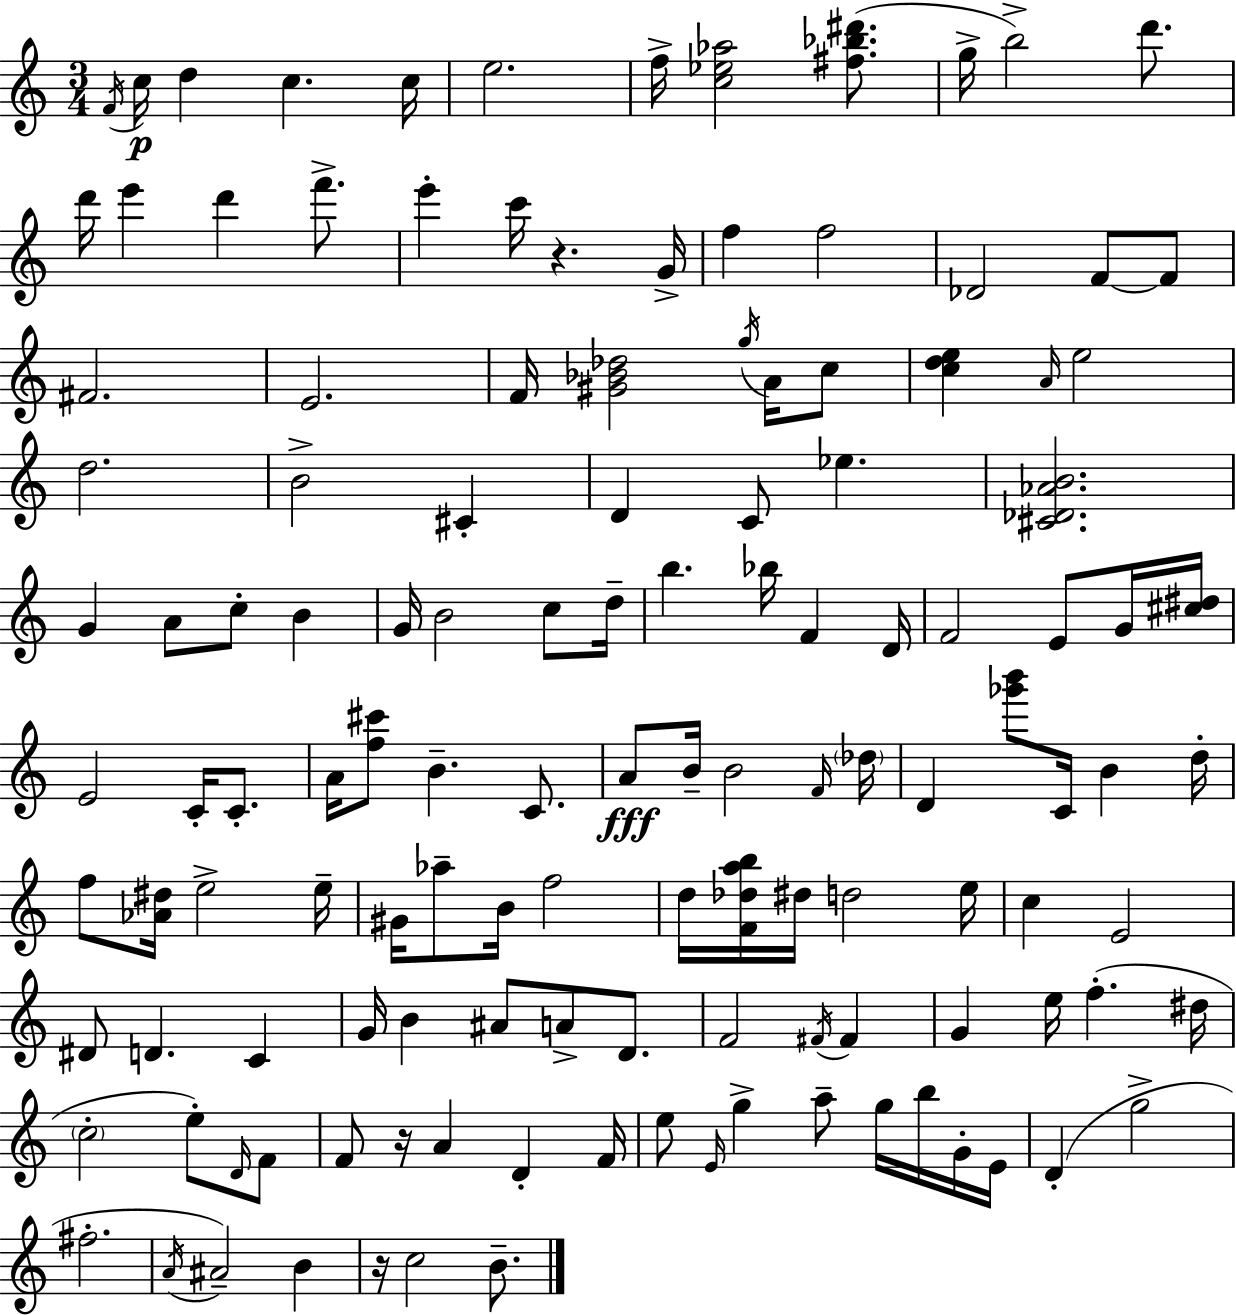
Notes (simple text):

{F4/s} C5/s D5/q C5/q. C5/s E5/h. F5/s [C5,Eb5,Ab5]/h [F#5,Bb5,D#6]/e. G5/s B5/h D6/e. D6/s E6/q D6/q F6/e. E6/q C6/s R/q. G4/s F5/q F5/h Db4/h F4/e F4/e F#4/h. E4/h. F4/s [G#4,Bb4,Db5]/h {G5/s} A4/s C5/e [C5,D5,E5]/q {A4/s} E5/h D5/h. B4/h C#4/q D4/q C4/e Eb5/q. [C#4,Db4,Ab4,B4]/h. G4/q A4/e C5/e B4/q G4/s B4/h C5/e D5/s B5/q. Bb5/s F4/q D4/s F4/h E4/e G4/s [C#5,D#5]/s E4/h C4/s C4/e. A4/s [F5,C#6]/e B4/q. C4/e. A4/e B4/s B4/h {F4/s} Db5/s D4/q [Gb6,B6]/e C4/s B4/q D5/s F5/e [Ab4,D#5]/s E5/h E5/s G#4/s Ab5/e B4/s F5/h D5/s [F4,Db5,A5,B5]/s D#5/s D5/h E5/s C5/q E4/h D#4/e D4/q. C4/q G4/s B4/q A#4/e A4/e D4/e. F4/h {F#4/s} F#4/q G4/q E5/s F5/q. D#5/s C5/h E5/e {D4/s} F4/e F4/e R/s A4/q D4/q F4/s E5/e {E4/s} G5/q A5/e G5/s B5/s G4/s E4/s D4/q G5/h F#5/h. {A4/s} A#4/h B4/q R/s C5/h B4/e.